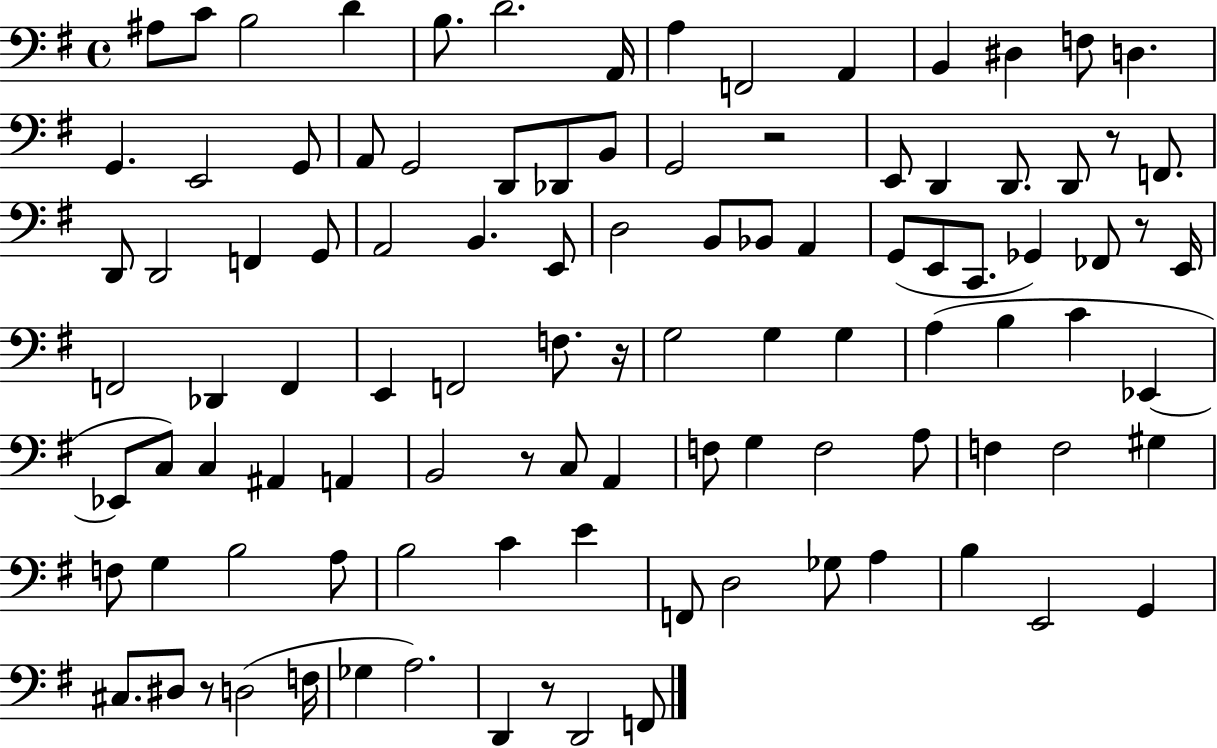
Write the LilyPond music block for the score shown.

{
  \clef bass
  \time 4/4
  \defaultTimeSignature
  \key g \major
  ais8 c'8 b2 d'4 | b8. d'2. a,16 | a4 f,2 a,4 | b,4 dis4 f8 d4. | \break g,4. e,2 g,8 | a,8 g,2 d,8 des,8 b,8 | g,2 r2 | e,8 d,4 d,8. d,8 r8 f,8. | \break d,8 d,2 f,4 g,8 | a,2 b,4. e,8 | d2 b,8 bes,8 a,4 | g,8( e,8 c,8. ges,4) fes,8 r8 e,16 | \break f,2 des,4 f,4 | e,4 f,2 f8. r16 | g2 g4 g4 | a4( b4 c'4 ees,4~ | \break ees,8 c8) c4 ais,4 a,4 | b,2 r8 c8 a,4 | f8 g4 f2 a8 | f4 f2 gis4 | \break f8 g4 b2 a8 | b2 c'4 e'4 | f,8 d2 ges8 a4 | b4 e,2 g,4 | \break cis8. dis8 r8 d2( f16 | ges4 a2.) | d,4 r8 d,2 f,8 | \bar "|."
}